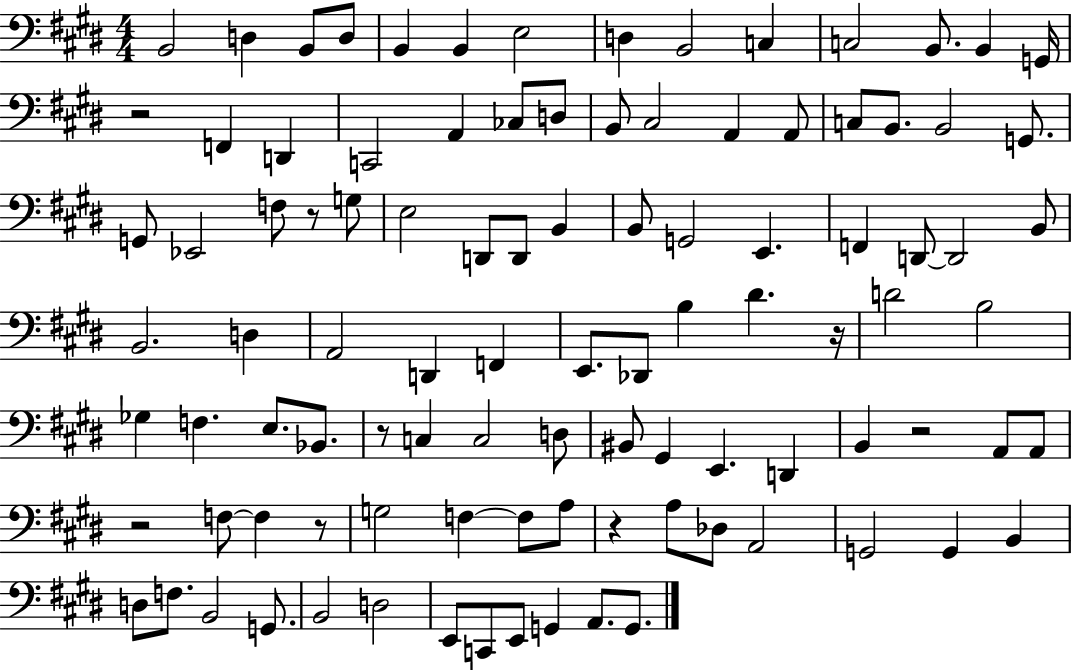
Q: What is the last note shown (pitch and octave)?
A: G2